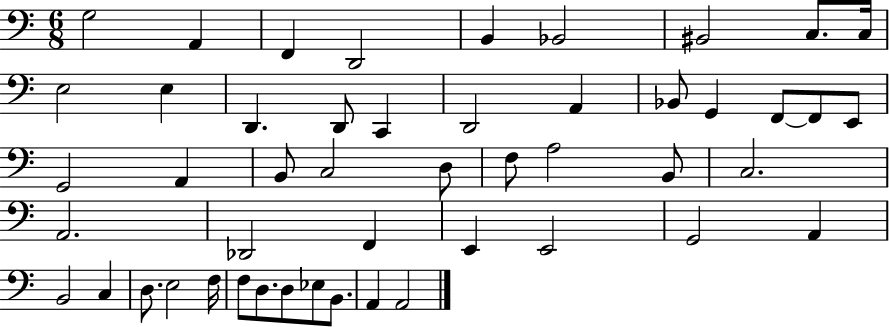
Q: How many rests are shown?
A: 0